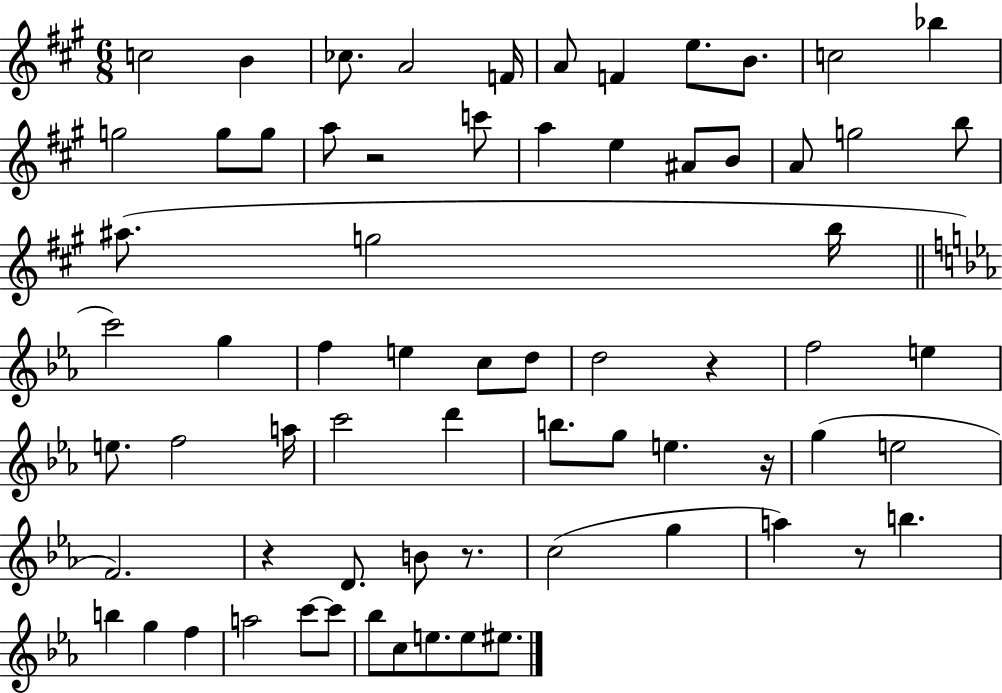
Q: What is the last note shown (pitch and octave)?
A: E#5